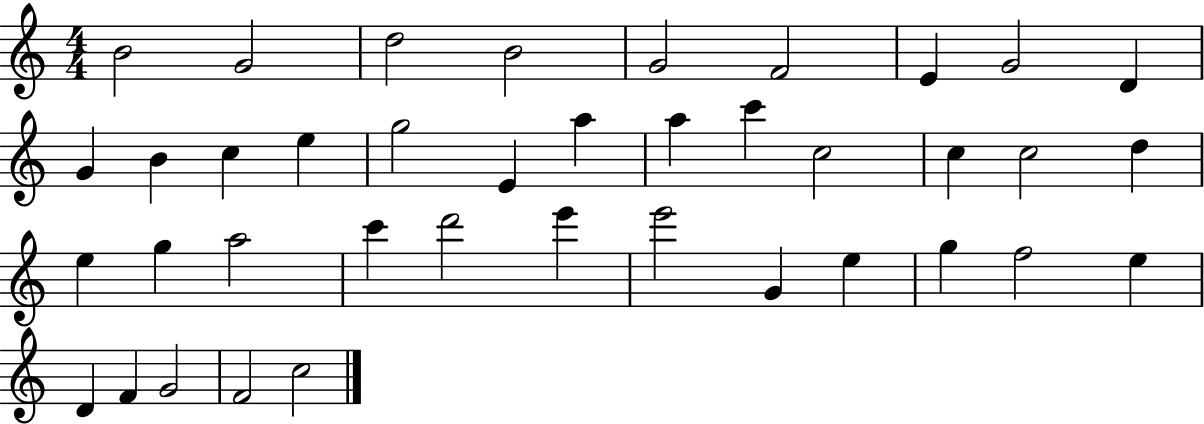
{
  \clef treble
  \numericTimeSignature
  \time 4/4
  \key c \major
  b'2 g'2 | d''2 b'2 | g'2 f'2 | e'4 g'2 d'4 | \break g'4 b'4 c''4 e''4 | g''2 e'4 a''4 | a''4 c'''4 c''2 | c''4 c''2 d''4 | \break e''4 g''4 a''2 | c'''4 d'''2 e'''4 | e'''2 g'4 e''4 | g''4 f''2 e''4 | \break d'4 f'4 g'2 | f'2 c''2 | \bar "|."
}